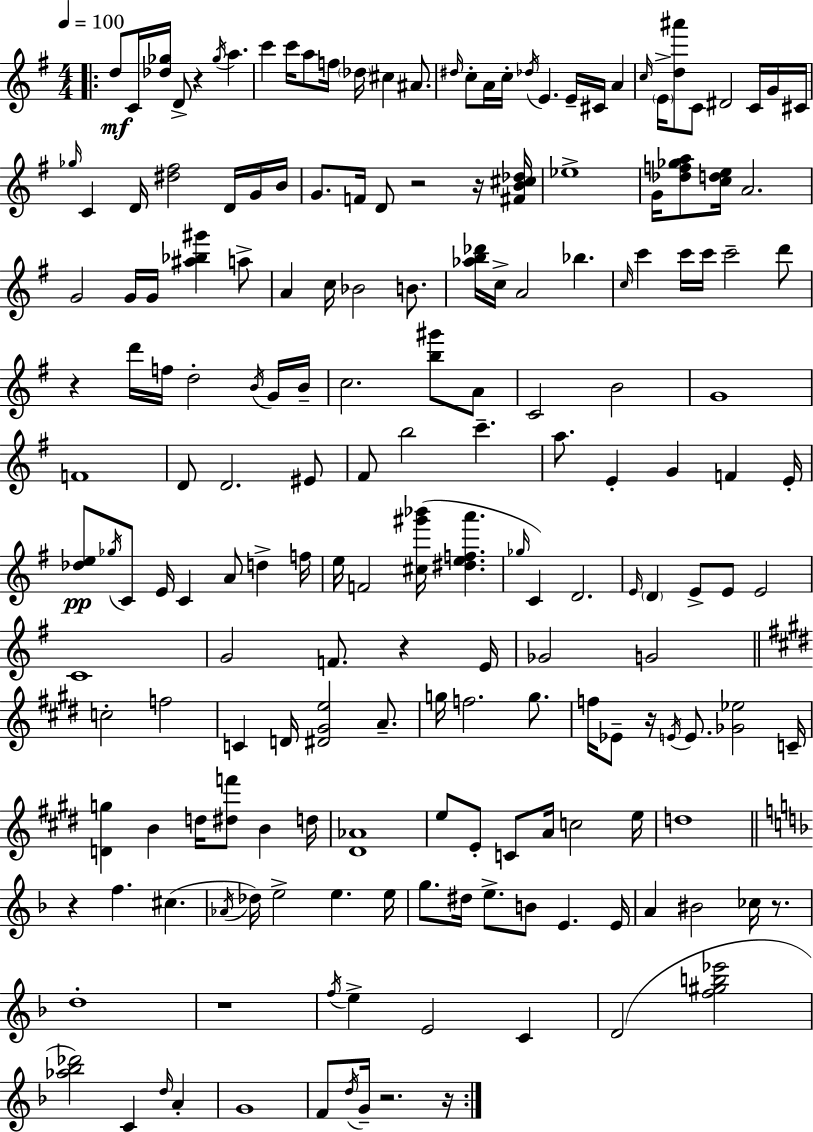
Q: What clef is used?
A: treble